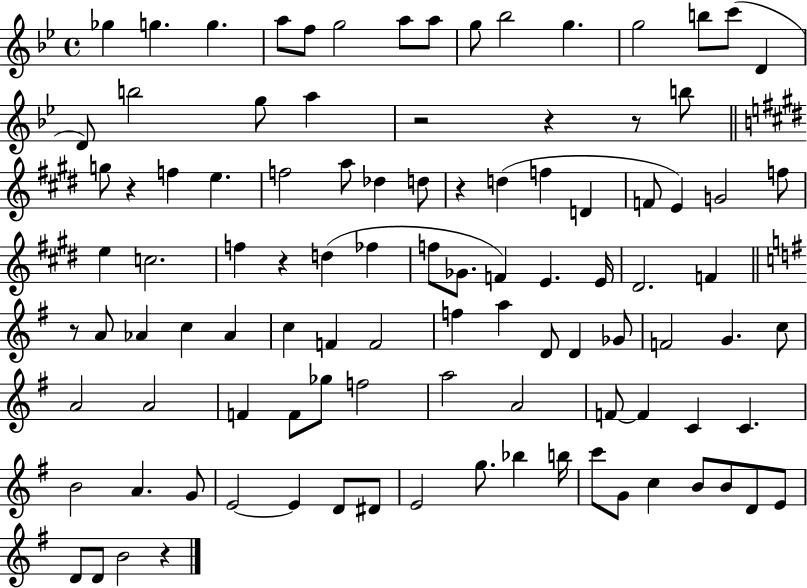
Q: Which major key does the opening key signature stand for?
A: Bb major